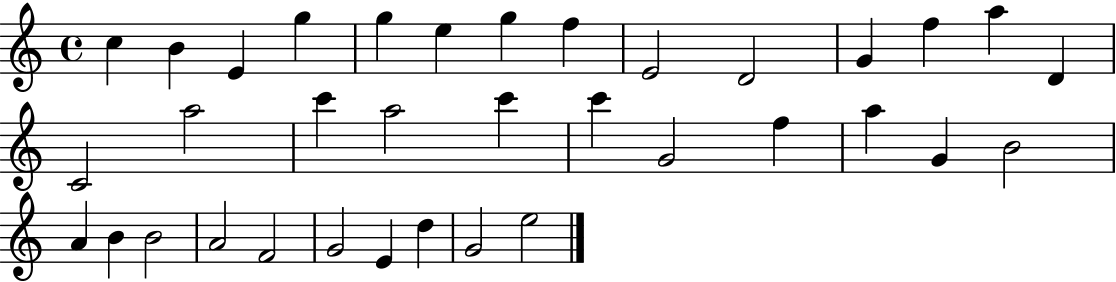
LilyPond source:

{
  \clef treble
  \time 4/4
  \defaultTimeSignature
  \key c \major
  c''4 b'4 e'4 g''4 | g''4 e''4 g''4 f''4 | e'2 d'2 | g'4 f''4 a''4 d'4 | \break c'2 a''2 | c'''4 a''2 c'''4 | c'''4 g'2 f''4 | a''4 g'4 b'2 | \break a'4 b'4 b'2 | a'2 f'2 | g'2 e'4 d''4 | g'2 e''2 | \break \bar "|."
}